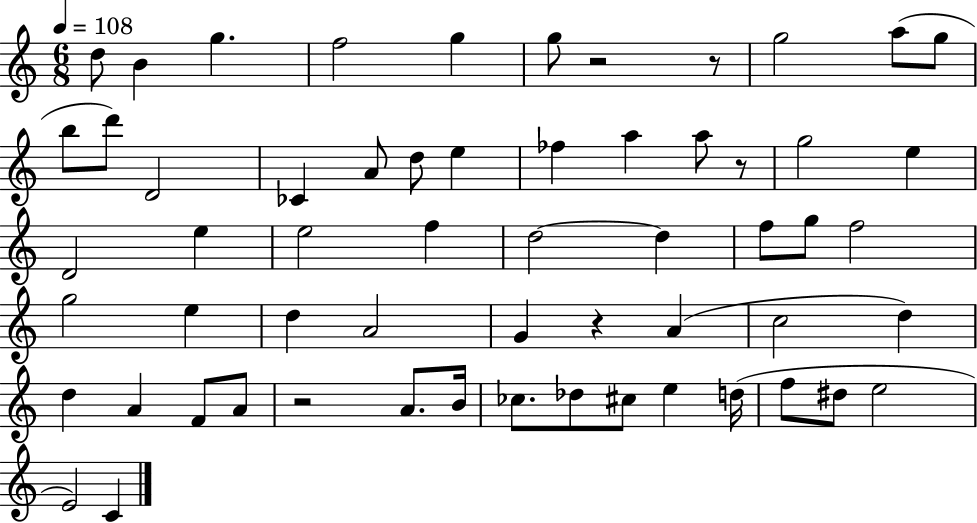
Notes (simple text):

D5/e B4/q G5/q. F5/h G5/q G5/e R/h R/e G5/h A5/e G5/e B5/e D6/e D4/h Cb4/q A4/e D5/e E5/q Fb5/q A5/q A5/e R/e G5/h E5/q D4/h E5/q E5/h F5/q D5/h D5/q F5/e G5/e F5/h G5/h E5/q D5/q A4/h G4/q R/q A4/q C5/h D5/q D5/q A4/q F4/e A4/e R/h A4/e. B4/s Cb5/e. Db5/e C#5/e E5/q D5/s F5/e D#5/e E5/h E4/h C4/q